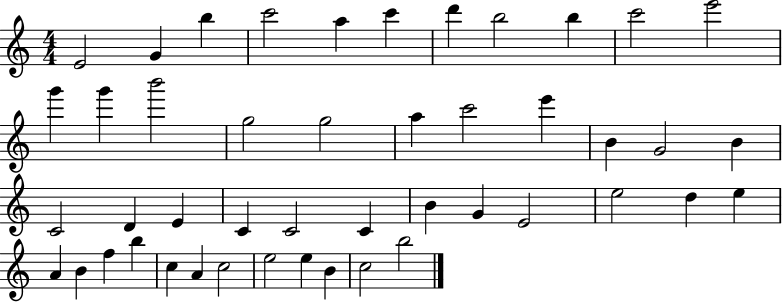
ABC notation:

X:1
T:
M:4/4
L:1/8
K:C
E4 G2 b2 | c'4 a2 c'2 | d'2 b4 b2 | c'4 e'4 |
g'2 g'2 b'4 | g4 g4 | a2 c'4 e'2 | B2 G4 B2 |
C4 D2 E2 | C2 C4 C2 | B2 G2 E4 | e4 d2 e2 |
A2 B2 f2 b2 | c2 A2 c4 | e4 e2 B2 | c4 b4 |]